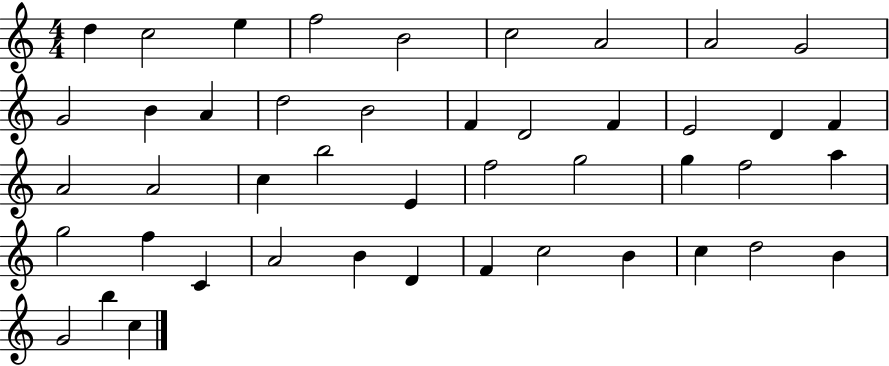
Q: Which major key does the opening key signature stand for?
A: C major